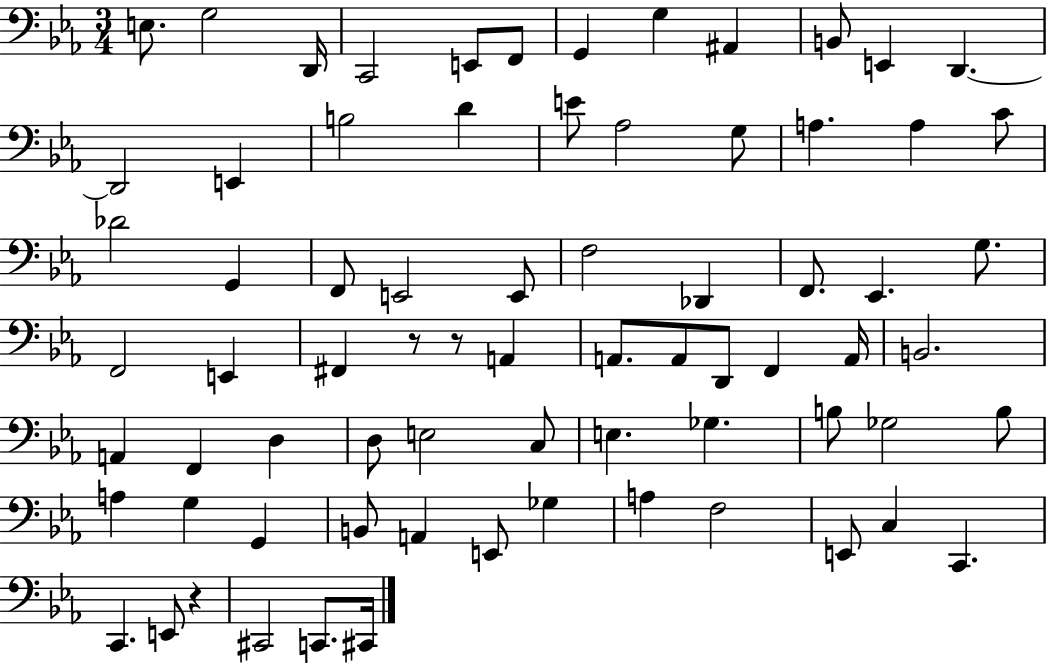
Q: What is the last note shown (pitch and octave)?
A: C#2